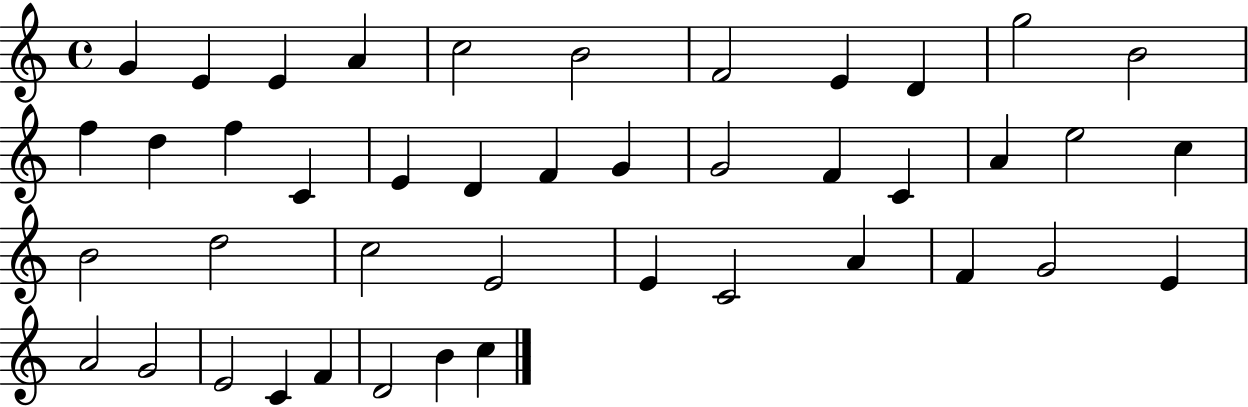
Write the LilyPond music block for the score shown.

{
  \clef treble
  \time 4/4
  \defaultTimeSignature
  \key c \major
  g'4 e'4 e'4 a'4 | c''2 b'2 | f'2 e'4 d'4 | g''2 b'2 | \break f''4 d''4 f''4 c'4 | e'4 d'4 f'4 g'4 | g'2 f'4 c'4 | a'4 e''2 c''4 | \break b'2 d''2 | c''2 e'2 | e'4 c'2 a'4 | f'4 g'2 e'4 | \break a'2 g'2 | e'2 c'4 f'4 | d'2 b'4 c''4 | \bar "|."
}